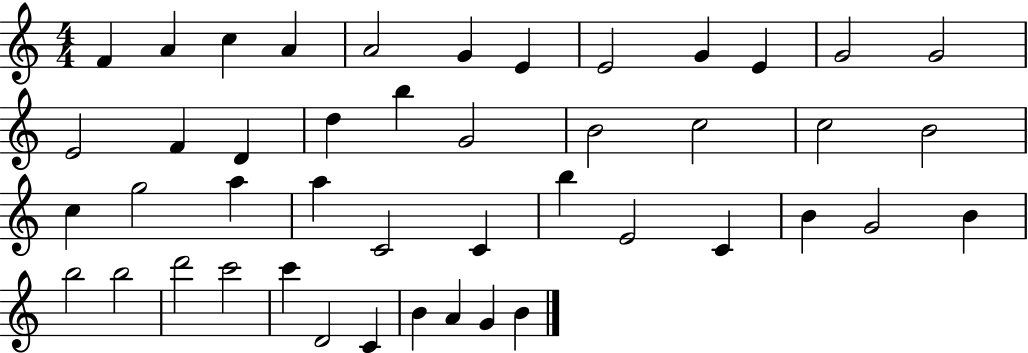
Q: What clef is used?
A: treble